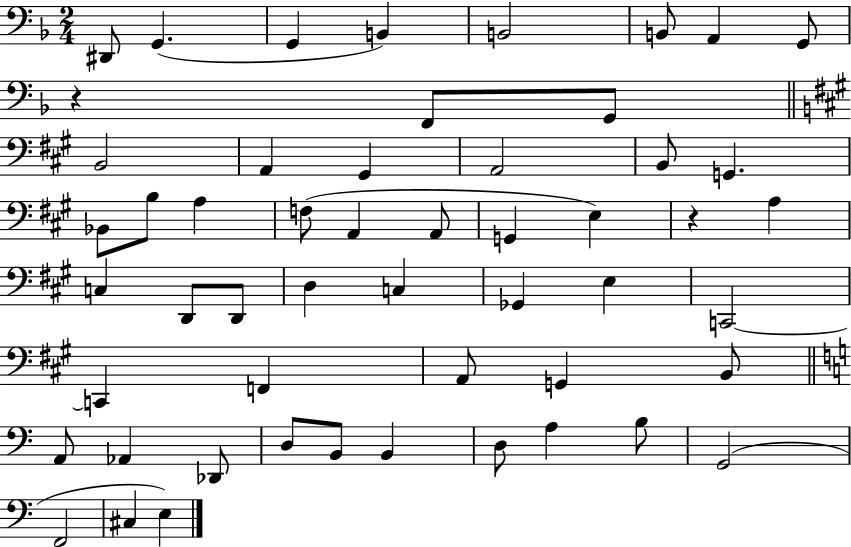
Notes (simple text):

D#2/e G2/q. G2/q B2/q B2/h B2/e A2/q G2/e R/q F2/e G2/e B2/h A2/q G#2/q A2/h B2/e G2/q. Bb2/e B3/e A3/q F3/e A2/q A2/e G2/q E3/q R/q A3/q C3/q D2/e D2/e D3/q C3/q Gb2/q E3/q C2/h C2/q F2/q A2/e G2/q B2/e A2/e Ab2/q Db2/e D3/e B2/e B2/q D3/e A3/q B3/e G2/h F2/h C#3/q E3/q